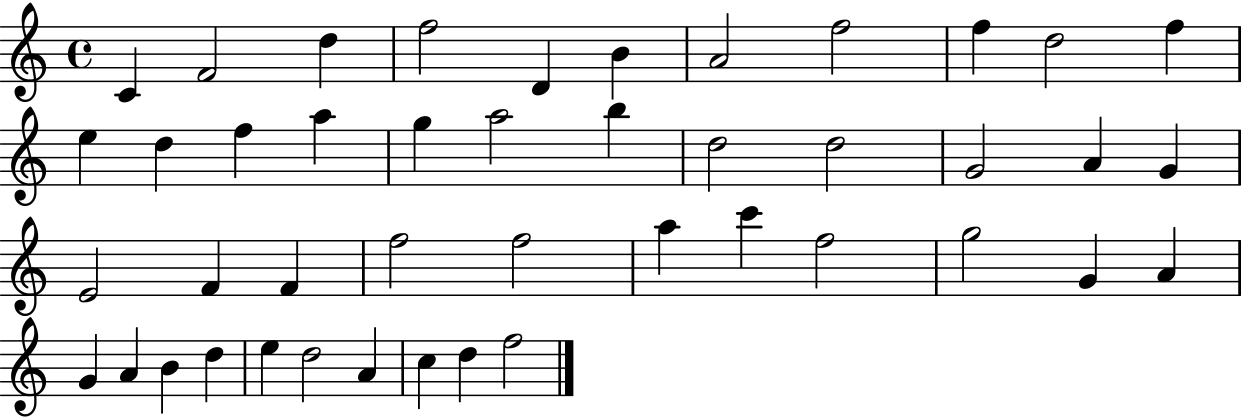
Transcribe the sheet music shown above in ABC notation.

X:1
T:
M:C
L:1/8
K:C
C2 F4 d2 | f4 D2 B2 | A4 f4 | f2 d4 f2 |
e2 d2 f2 a2 | g2 a4 b2 | d4 d4 | G4 A2 G2 |
E4 F2 F2 | f4 f4 | a2 c'2 f4 | g4 G2 A2 |
G2 A2 B2 d2 | e2 d4 A2 | c2 d2 f4 |]